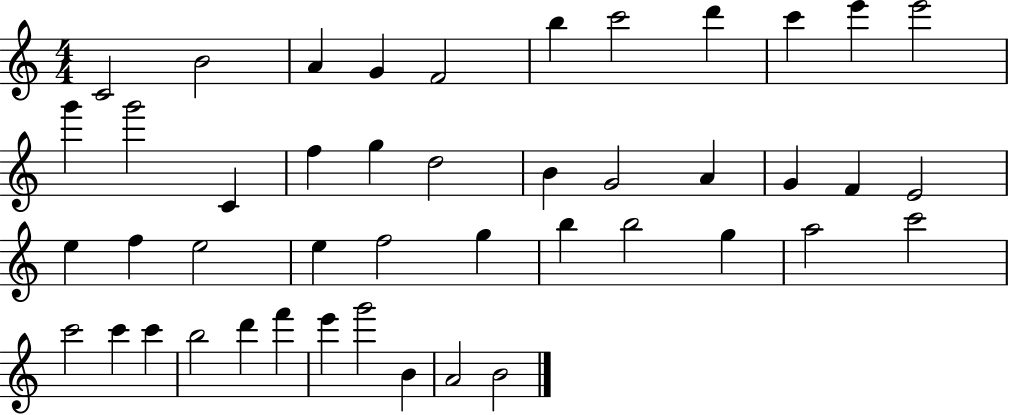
C4/h B4/h A4/q G4/q F4/h B5/q C6/h D6/q C6/q E6/q E6/h G6/q G6/h C4/q F5/q G5/q D5/h B4/q G4/h A4/q G4/q F4/q E4/h E5/q F5/q E5/h E5/q F5/h G5/q B5/q B5/h G5/q A5/h C6/h C6/h C6/q C6/q B5/h D6/q F6/q E6/q G6/h B4/q A4/h B4/h